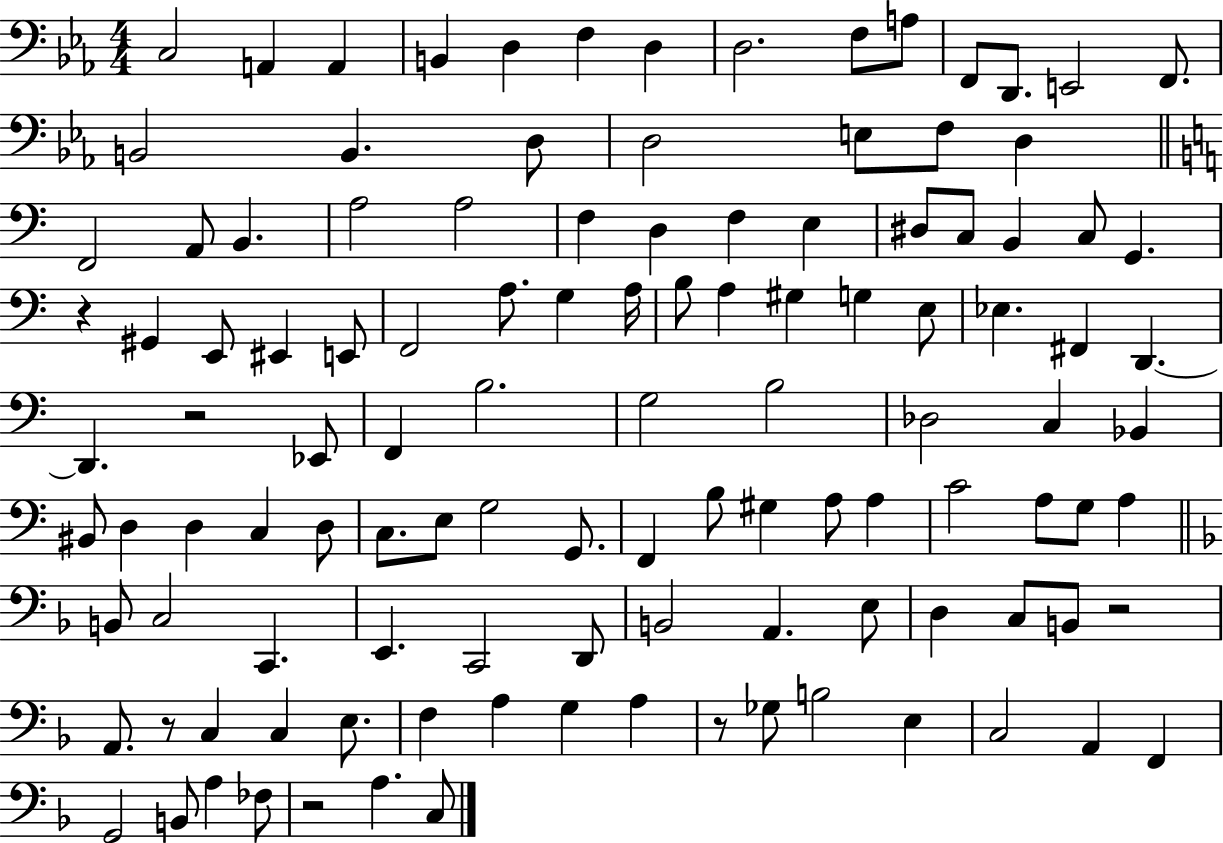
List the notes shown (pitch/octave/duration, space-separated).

C3/h A2/q A2/q B2/q D3/q F3/q D3/q D3/h. F3/e A3/e F2/e D2/e. E2/h F2/e. B2/h B2/q. D3/e D3/h E3/e F3/e D3/q F2/h A2/e B2/q. A3/h A3/h F3/q D3/q F3/q E3/q D#3/e C3/e B2/q C3/e G2/q. R/q G#2/q E2/e E#2/q E2/e F2/h A3/e. G3/q A3/s B3/e A3/q G#3/q G3/q E3/e Eb3/q. F#2/q D2/q. D2/q. R/h Eb2/e F2/q B3/h. G3/h B3/h Db3/h C3/q Bb2/q B#2/e D3/q D3/q C3/q D3/e C3/e. E3/e G3/h G2/e. F2/q B3/e G#3/q A3/e A3/q C4/h A3/e G3/e A3/q B2/e C3/h C2/q. E2/q. C2/h D2/e B2/h A2/q. E3/e D3/q C3/e B2/e R/h A2/e. R/e C3/q C3/q E3/e. F3/q A3/q G3/q A3/q R/e Gb3/e B3/h E3/q C3/h A2/q F2/q G2/h B2/e A3/q Fb3/e R/h A3/q. C3/e